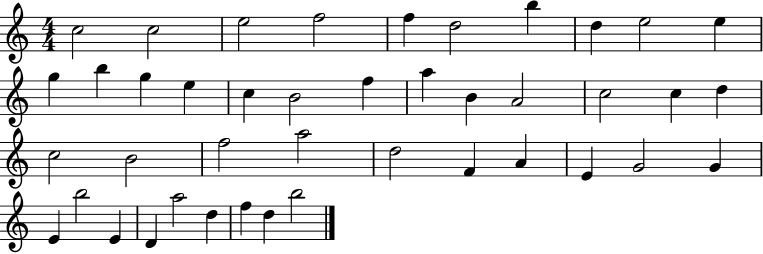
{
  \clef treble
  \numericTimeSignature
  \time 4/4
  \key c \major
  c''2 c''2 | e''2 f''2 | f''4 d''2 b''4 | d''4 e''2 e''4 | \break g''4 b''4 g''4 e''4 | c''4 b'2 f''4 | a''4 b'4 a'2 | c''2 c''4 d''4 | \break c''2 b'2 | f''2 a''2 | d''2 f'4 a'4 | e'4 g'2 g'4 | \break e'4 b''2 e'4 | d'4 a''2 d''4 | f''4 d''4 b''2 | \bar "|."
}